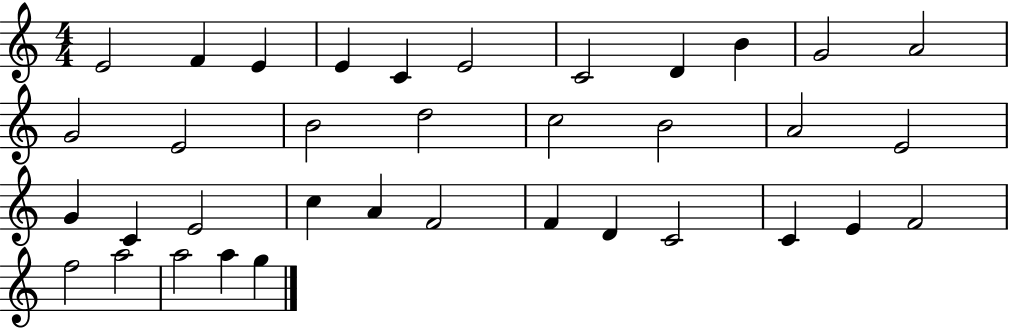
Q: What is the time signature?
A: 4/4